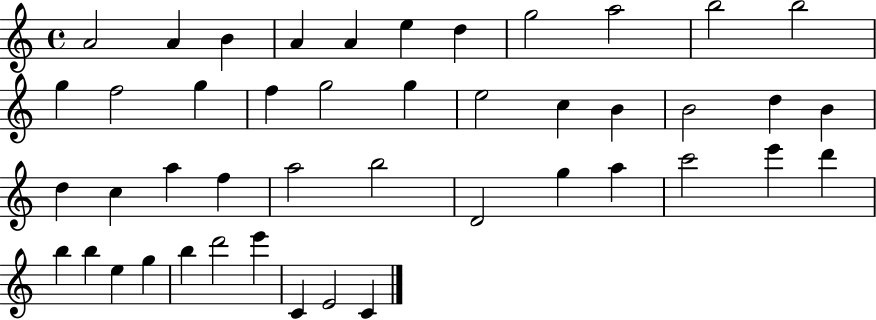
X:1
T:
M:C
L:1/8
K:C
A4 A2 B2 | A2 A2 e2 d2 | g4 a4 | b4 b4 |
g2 f4 g2 | f2 g4 g2 | e4 c2 B2 | B4 d2 B2 |
d2 c2 a2 f2 | a4 b4 | D4 g2 a2 | c'4 e'2 d'2 |
b2 b2 e2 g2 | b2 d'4 e'2 | C2 E4 C2 |]